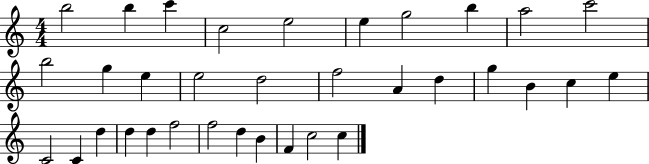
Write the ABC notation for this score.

X:1
T:
M:4/4
L:1/8
K:C
b4 b2 c'2 | c4 e4 | e2 g4 b2 | a4 c'4 |
b4 g2 e2 | e4 d4 | f4 A2 d2 | g2 B2 c2 e2 |
C4 C2 d2 | d2 d2 f4 | f4 d2 B2 | F2 c4 c2 |]